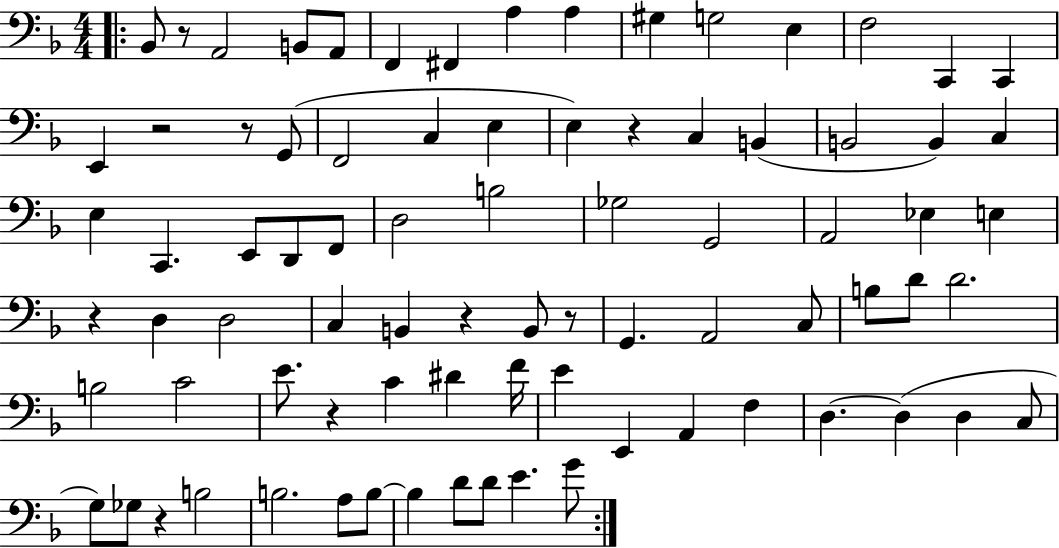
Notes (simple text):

Bb2/e R/e A2/h B2/e A2/e F2/q F#2/q A3/q A3/q G#3/q G3/h E3/q F3/h C2/q C2/q E2/q R/h R/e G2/e F2/h C3/q E3/q E3/q R/q C3/q B2/q B2/h B2/q C3/q E3/q C2/q. E2/e D2/e F2/e D3/h B3/h Gb3/h G2/h A2/h Eb3/q E3/q R/q D3/q D3/h C3/q B2/q R/q B2/e R/e G2/q. A2/h C3/e B3/e D4/e D4/h. B3/h C4/h E4/e. R/q C4/q D#4/q F4/s E4/q E2/q A2/q F3/q D3/q. D3/q D3/q C3/e G3/e Gb3/e R/q B3/h B3/h. A3/e B3/e B3/q D4/e D4/e E4/q. G4/e